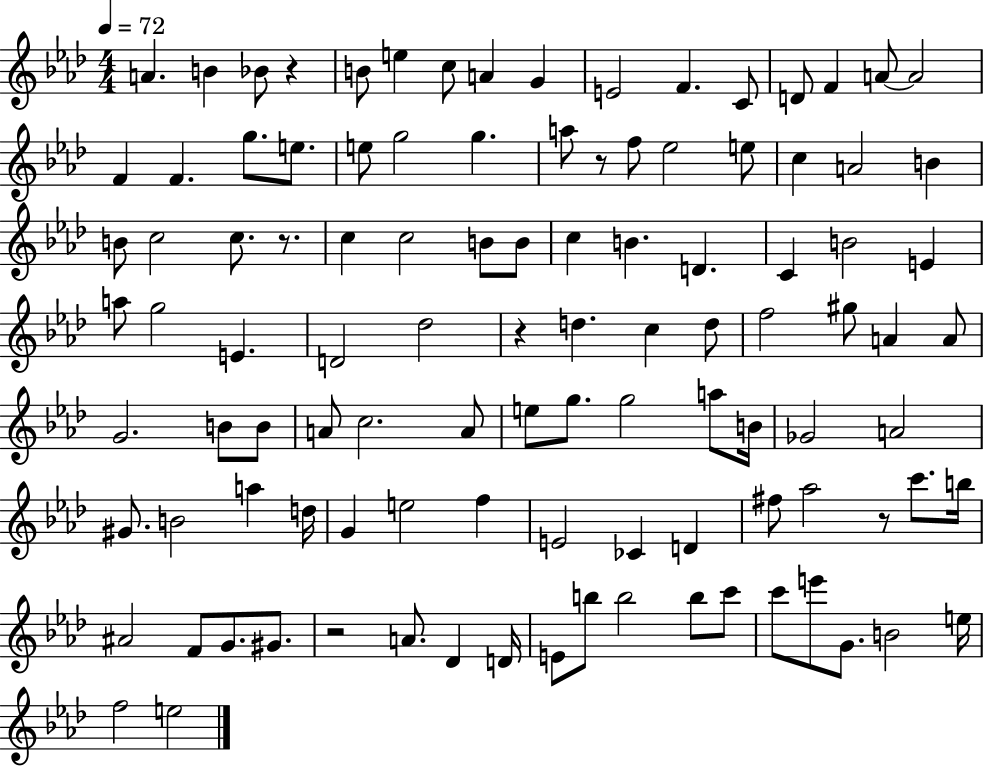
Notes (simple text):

A4/q. B4/q Bb4/e R/q B4/e E5/q C5/e A4/q G4/q E4/h F4/q. C4/e D4/e F4/q A4/e A4/h F4/q F4/q. G5/e. E5/e. E5/e G5/h G5/q. A5/e R/e F5/e Eb5/h E5/e C5/q A4/h B4/q B4/e C5/h C5/e. R/e. C5/q C5/h B4/e B4/e C5/q B4/q. D4/q. C4/q B4/h E4/q A5/e G5/h E4/q. D4/h Db5/h R/q D5/q. C5/q D5/e F5/h G#5/e A4/q A4/e G4/h. B4/e B4/e A4/e C5/h. A4/e E5/e G5/e. G5/h A5/e B4/s Gb4/h A4/h G#4/e. B4/h A5/q D5/s G4/q E5/h F5/q E4/h Cb4/q D4/q F#5/e Ab5/h R/e C6/e. B5/s A#4/h F4/e G4/e. G#4/e. R/h A4/e. Db4/q D4/s E4/e B5/e B5/h B5/e C6/e C6/e E6/e G4/e. B4/h E5/s F5/h E5/h